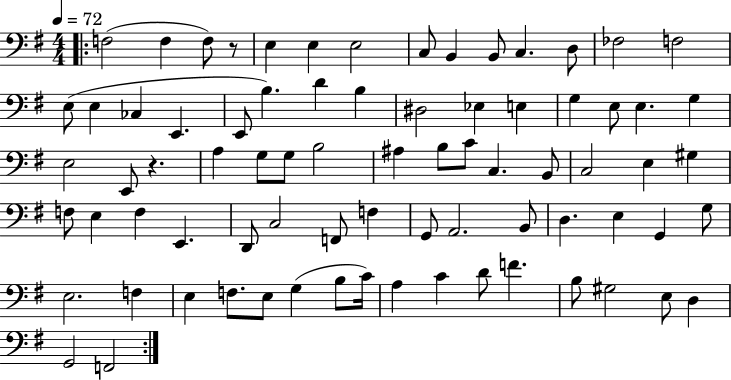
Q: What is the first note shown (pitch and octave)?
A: F3